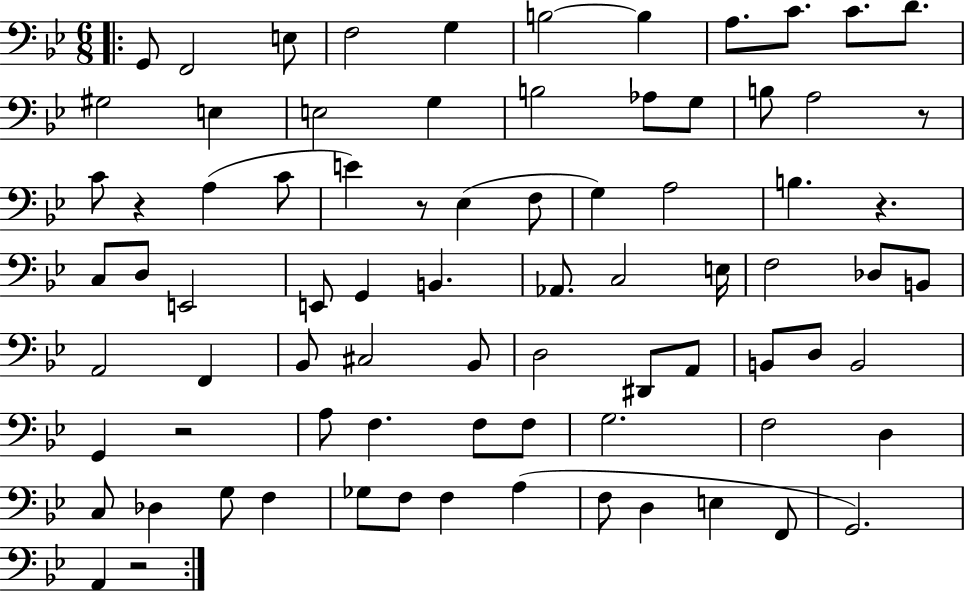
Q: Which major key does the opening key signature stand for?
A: Bb major